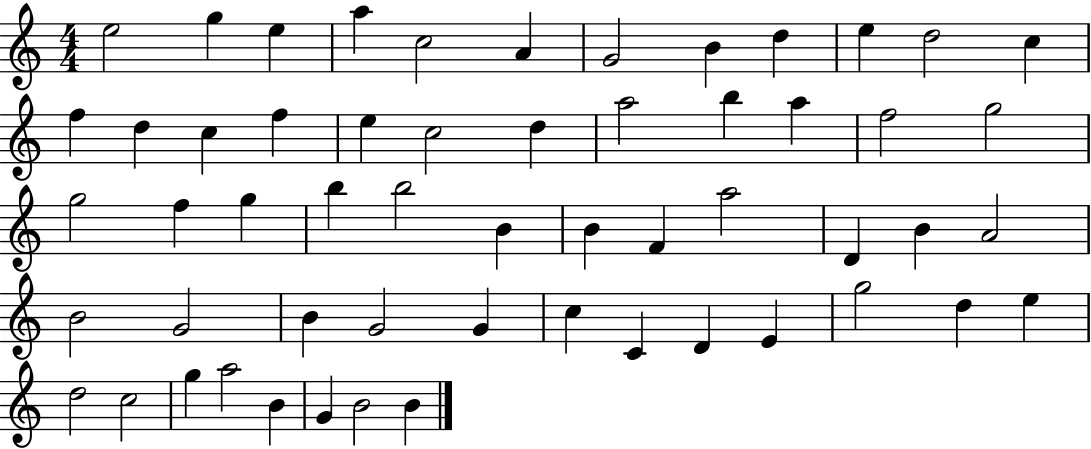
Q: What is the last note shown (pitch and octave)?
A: B4